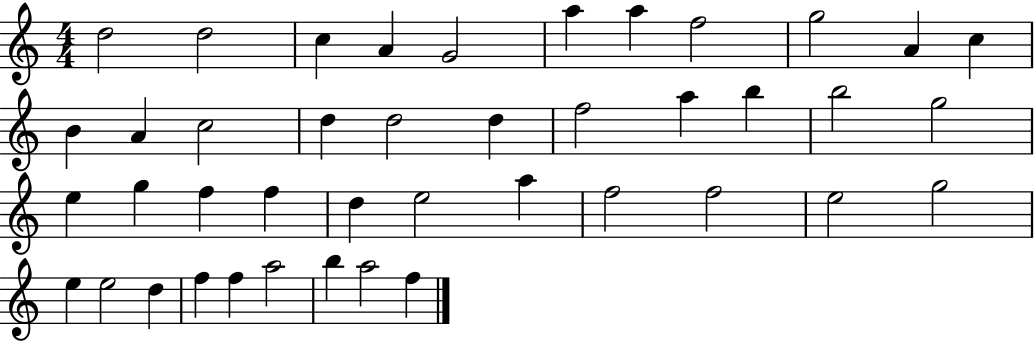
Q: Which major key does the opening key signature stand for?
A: C major